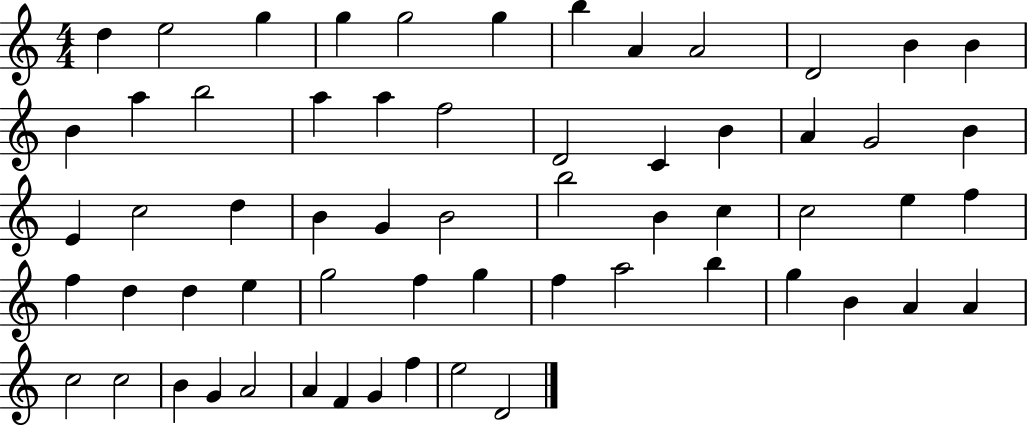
X:1
T:
M:4/4
L:1/8
K:C
d2 e4 g2 | g2 g4 g2 | b2 A2 A4 | D4 B2 B2 |
B2 a2 b4 | a2 a2 f4 | D4 C2 B2 | A2 G4 B2 |
E2 c4 d2 | B2 G2 B4 | b4 B2 c2 | c4 e2 f2 |
f2 d2 d2 e2 | g4 f2 g2 | f2 a4 b2 | g2 B2 A2 A2 |
c4 c4 | B2 G2 A4 | A2 F2 G2 f2 | e4 D4 |]